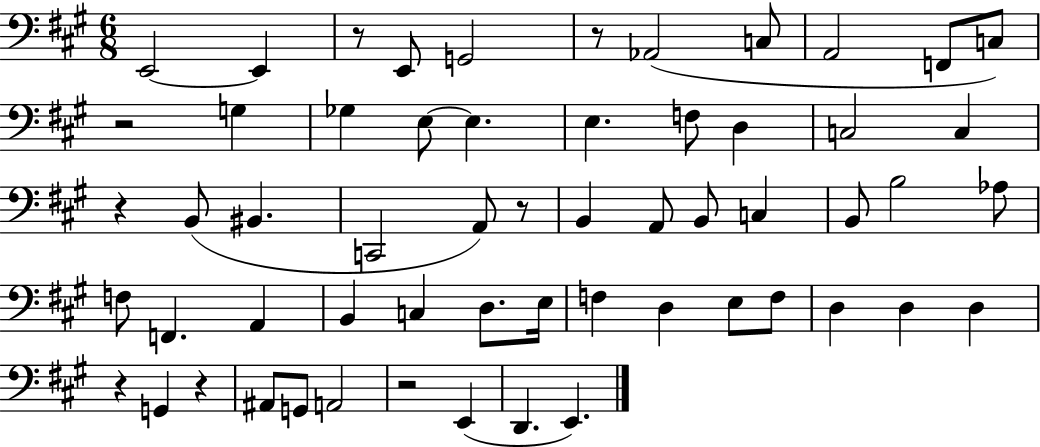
{
  \clef bass
  \numericTimeSignature
  \time 6/8
  \key a \major
  e,2~ e,4 | r8 e,8 g,2 | r8 aes,2( c8 | a,2 f,8 c8) | \break r2 g4 | ges4 e8~ e4. | e4. f8 d4 | c2 c4 | \break r4 b,8( bis,4. | c,2 a,8) r8 | b,4 a,8 b,8 c4 | b,8 b2 aes8 | \break f8 f,4. a,4 | b,4 c4 d8. e16 | f4 d4 e8 f8 | d4 d4 d4 | \break r4 g,4 r4 | ais,8 g,8 a,2 | r2 e,4( | d,4. e,4.) | \break \bar "|."
}